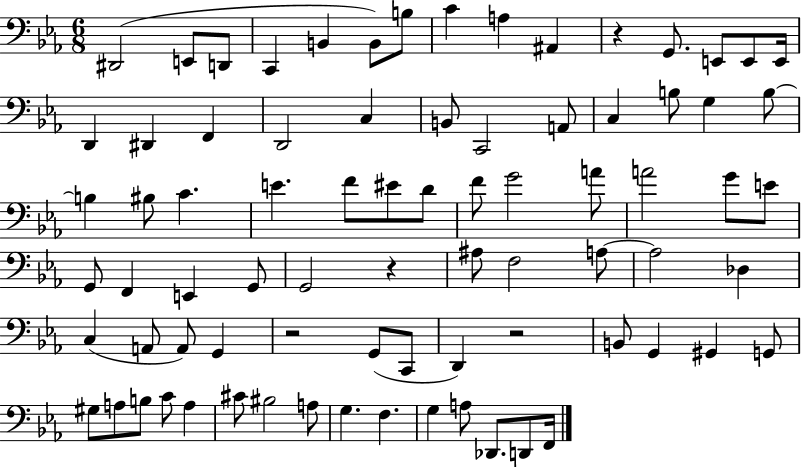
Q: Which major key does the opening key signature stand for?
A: Eb major